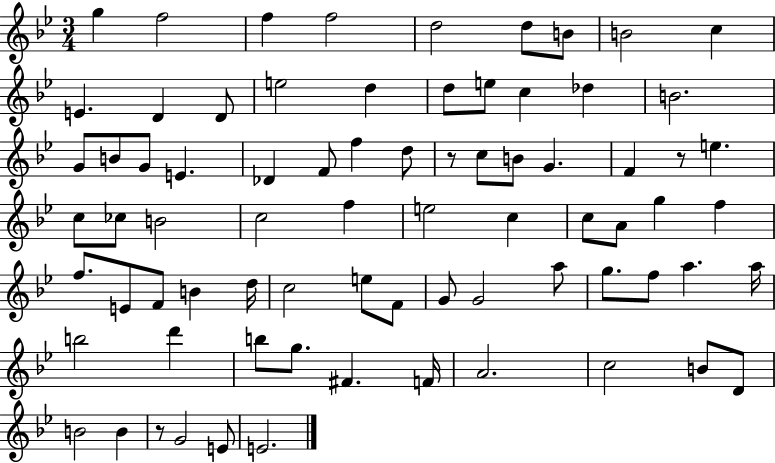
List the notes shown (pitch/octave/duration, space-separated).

G5/q F5/h F5/q F5/h D5/h D5/e B4/e B4/h C5/q E4/q. D4/q D4/e E5/h D5/q D5/e E5/e C5/q Db5/q B4/h. G4/e B4/e G4/e E4/q. Db4/q F4/e F5/q D5/e R/e C5/e B4/e G4/q. F4/q R/e E5/q. C5/e Cb5/e B4/h C5/h F5/q E5/h C5/q C5/e A4/e G5/q F5/q F5/e. E4/e F4/e B4/q D5/s C5/h E5/e F4/e G4/e G4/h A5/e G5/e. F5/e A5/q. A5/s B5/h D6/q B5/e G5/e. F#4/q. F4/s A4/h. C5/h B4/e D4/e B4/h B4/q R/e G4/h E4/e E4/h.